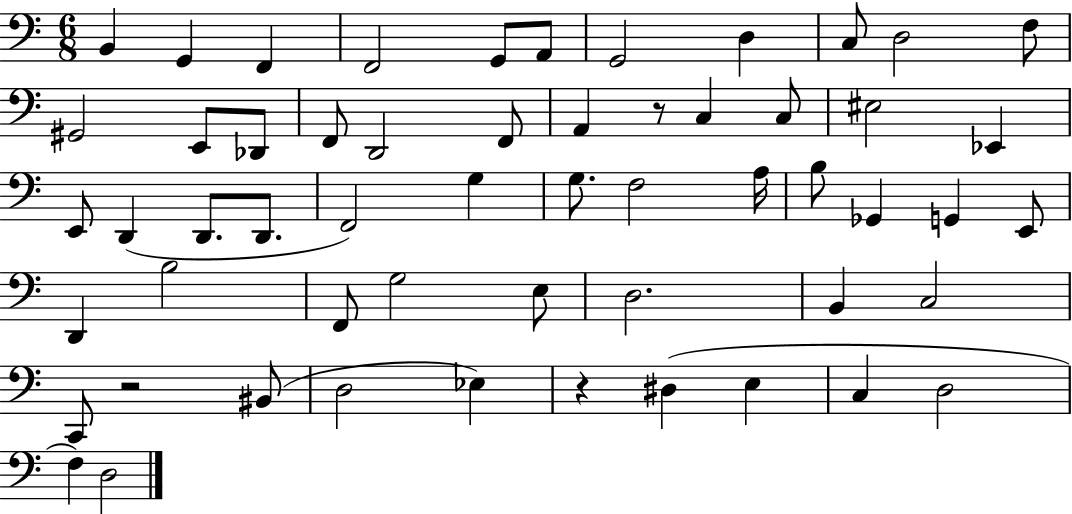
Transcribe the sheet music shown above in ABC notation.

X:1
T:
M:6/8
L:1/8
K:C clef=bass
B,,2 G,,2 F,,2 | F,,4 G,, A,, | G,,4 D,2 | C, D,4 F, |
^G,,4 E,, _D,, | F,, D,,4 F,, | A,,2 z C,2 C, | ^E,4 _E,,2 |
E,, (D,,2 D,,3/2 D,,3/2 | F,,4) G,2 | G,3/2 F,4 A,/2 | B, _G,,2 =G,,2 E,, |
D,,2 B,4 | F,, G,4 E, | D,6 | B,,2 C,4 |
C,, z4 (^B,, | D,4 _E,2) | z2 (^D,2 E,2 | C,2 D,4 |
F,2) D,4 |]